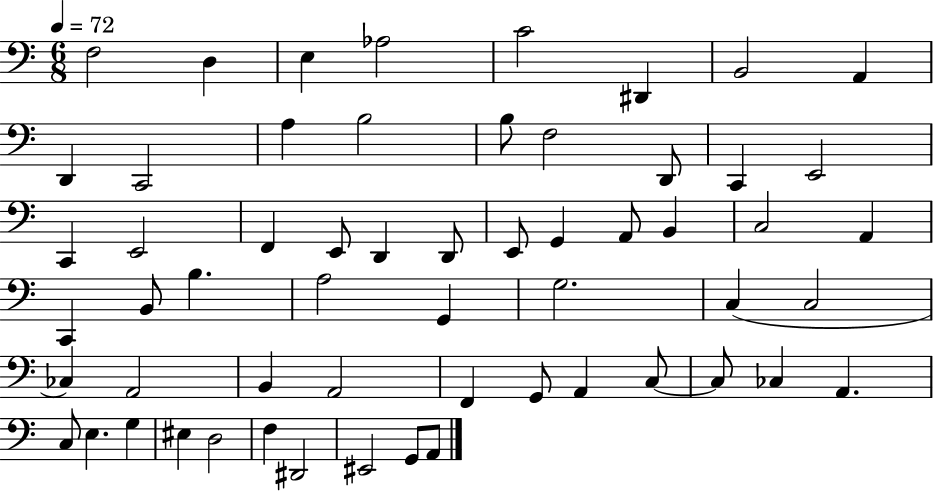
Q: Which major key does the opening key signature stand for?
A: C major